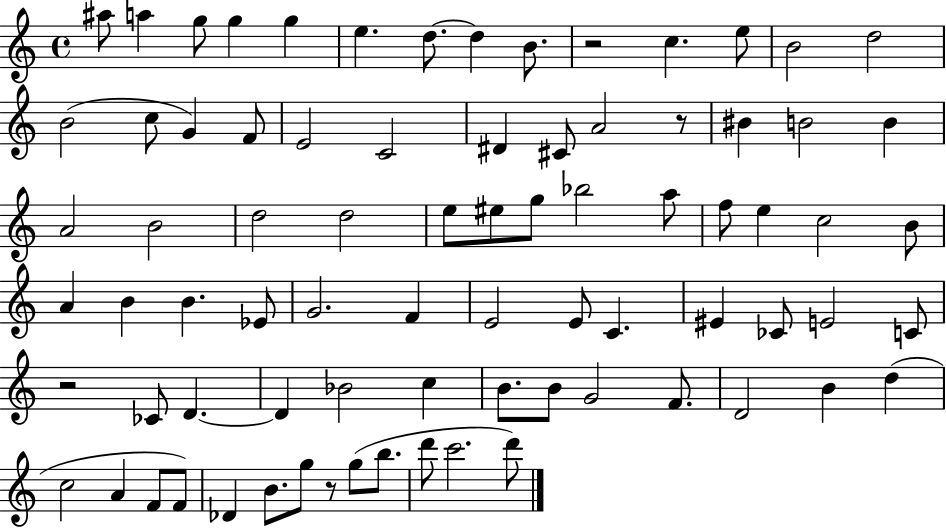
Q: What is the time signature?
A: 4/4